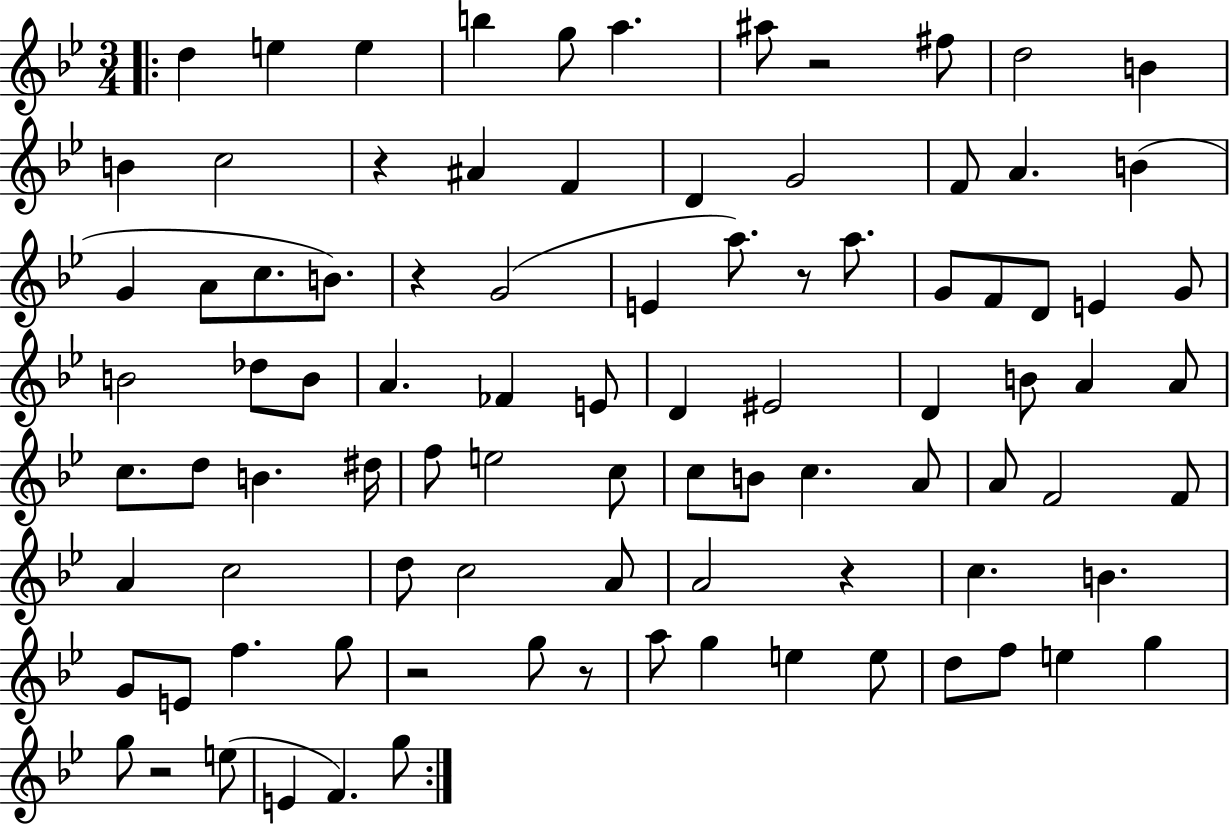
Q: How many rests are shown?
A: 8